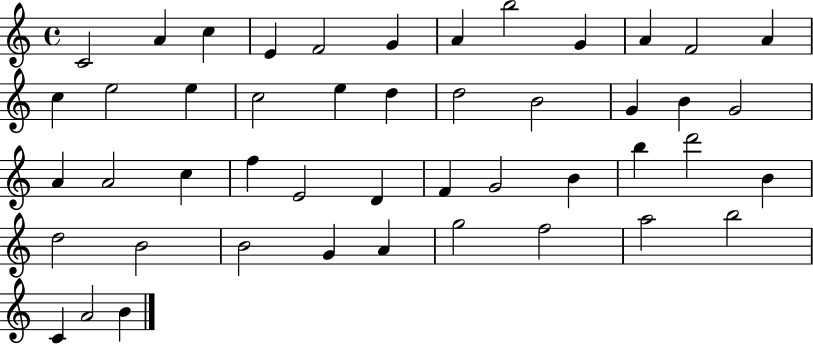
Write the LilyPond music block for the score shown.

{
  \clef treble
  \time 4/4
  \defaultTimeSignature
  \key c \major
  c'2 a'4 c''4 | e'4 f'2 g'4 | a'4 b''2 g'4 | a'4 f'2 a'4 | \break c''4 e''2 e''4 | c''2 e''4 d''4 | d''2 b'2 | g'4 b'4 g'2 | \break a'4 a'2 c''4 | f''4 e'2 d'4 | f'4 g'2 b'4 | b''4 d'''2 b'4 | \break d''2 b'2 | b'2 g'4 a'4 | g''2 f''2 | a''2 b''2 | \break c'4 a'2 b'4 | \bar "|."
}